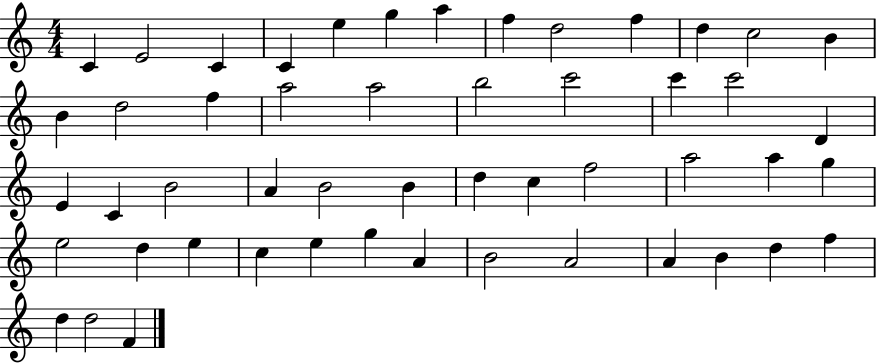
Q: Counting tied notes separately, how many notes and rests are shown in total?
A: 51